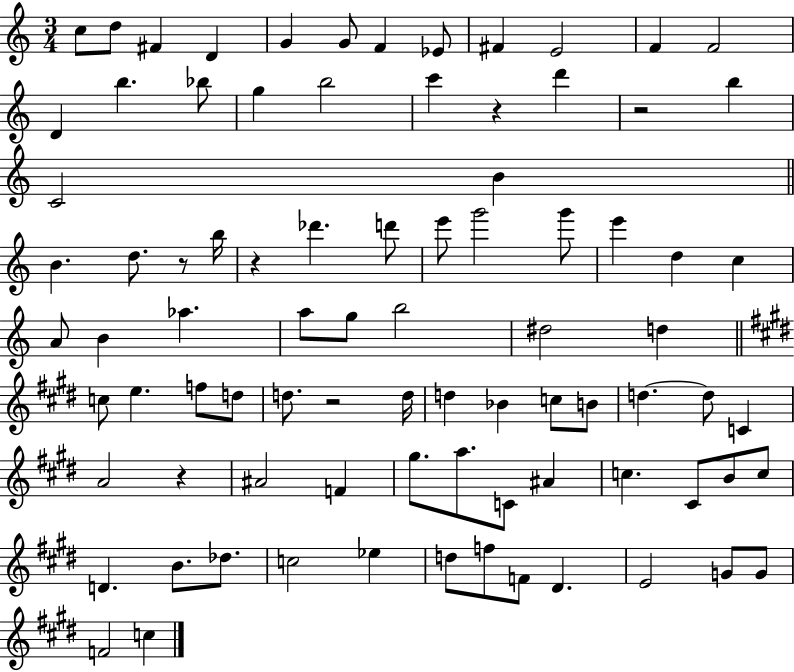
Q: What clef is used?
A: treble